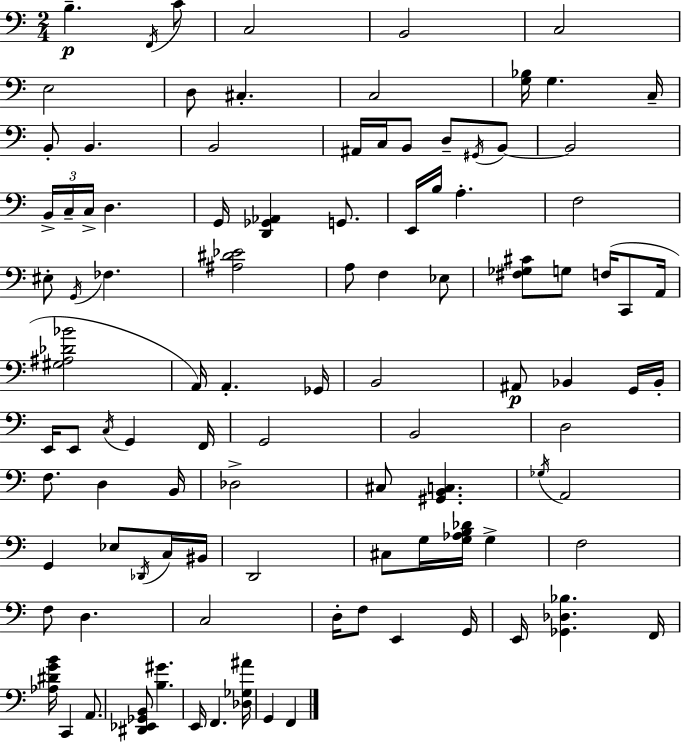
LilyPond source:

{
  \clef bass
  \numericTimeSignature
  \time 2/4
  \key a \minor
  b4.--\p \acciaccatura { f,16 } c'8 | c2 | b,2 | c2 | \break e2 | d8 cis4.-. | c2 | <g bes>16 g4. c16-- | \break b,8-. b,4. | b,2 | ais,16 c16 b,8 d8-- \acciaccatura { gis,16 } b,8~ | b,2 | \break \tuplet 3/2 { b,16-> c16-- c16-> } d4. | g,16 <d, ges, aes,>4 g,8. | e,16 b16 a4.-. | f2 | \break eis8-. \acciaccatura { g,16 } fes4. | <ais dis' ees'>2 | a8 f4 ees8 | <fis ges cis'>8 g8 f16( c,8 a,16 | \break <gis ais des' bes'>2 | a,16) a,4.-. ges,16 | b,2 | ais,8\p bes,4 g,16 bes,16-. | \break e,16 e,8 \acciaccatura { c16 } g,4 f,16 | g,2 | b,2 | d2 | \break f8. d4 b,16 | des2-> | cis8 <gis, b, c>4. | \acciaccatura { ges16 } a,2 | \break g,4 ees8 \acciaccatura { des,16 } c16 bis,16 | d,2 | cis8 g16 <g aes b des'>16 g4-> | f2 | \break f8 d4. | c2 | d16-. f8 e,4 g,16 | e,16 <ges, des bes>4. f,16 | \break <aes dis' g' b'>16 c,4 a,8. | <dis, ees, ges, b,>8 <b gis'>4. | e,16 f,4. <des ges ais'>16 | g,4 f,4 | \break \bar "|."
}